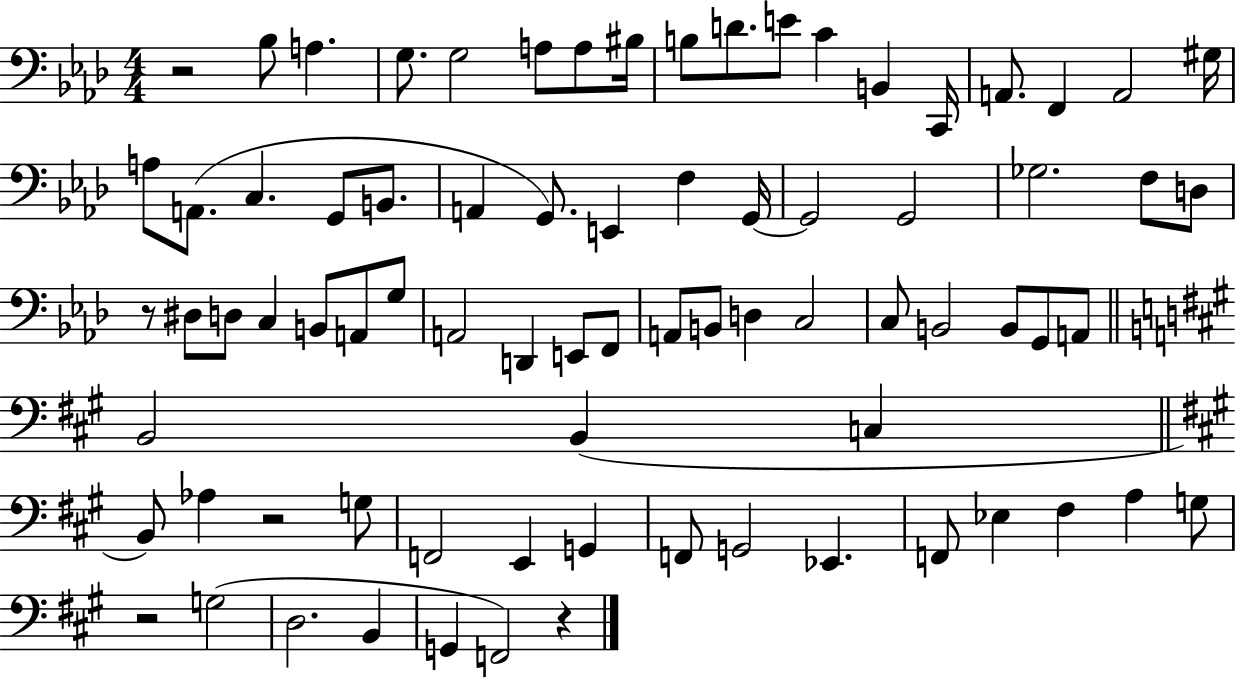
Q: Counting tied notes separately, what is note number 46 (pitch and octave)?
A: C3